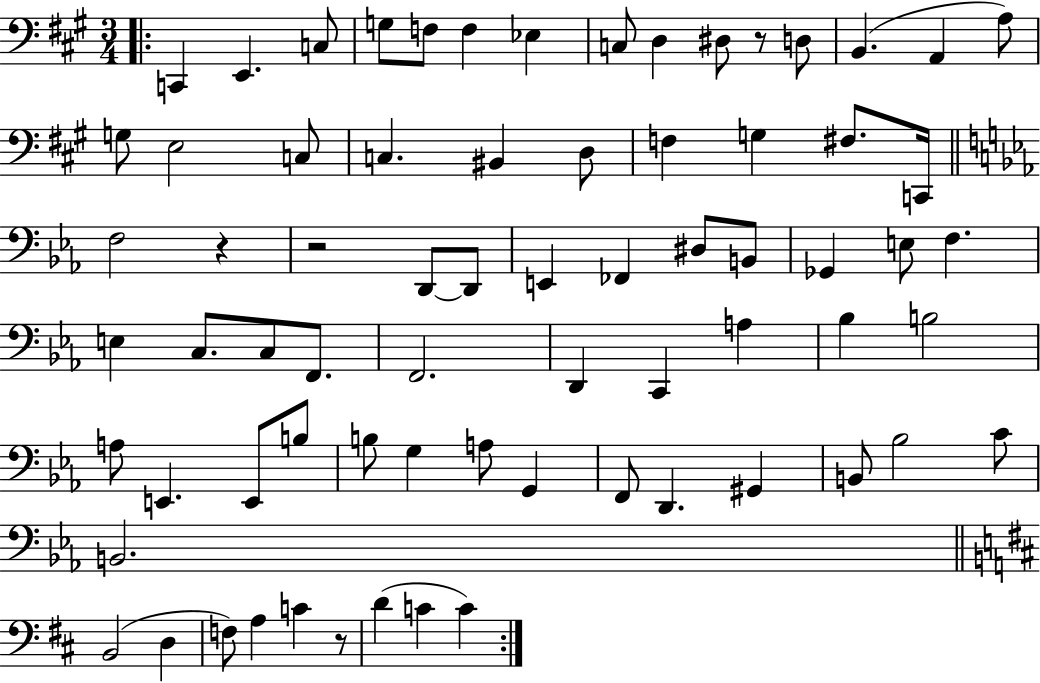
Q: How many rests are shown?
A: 4